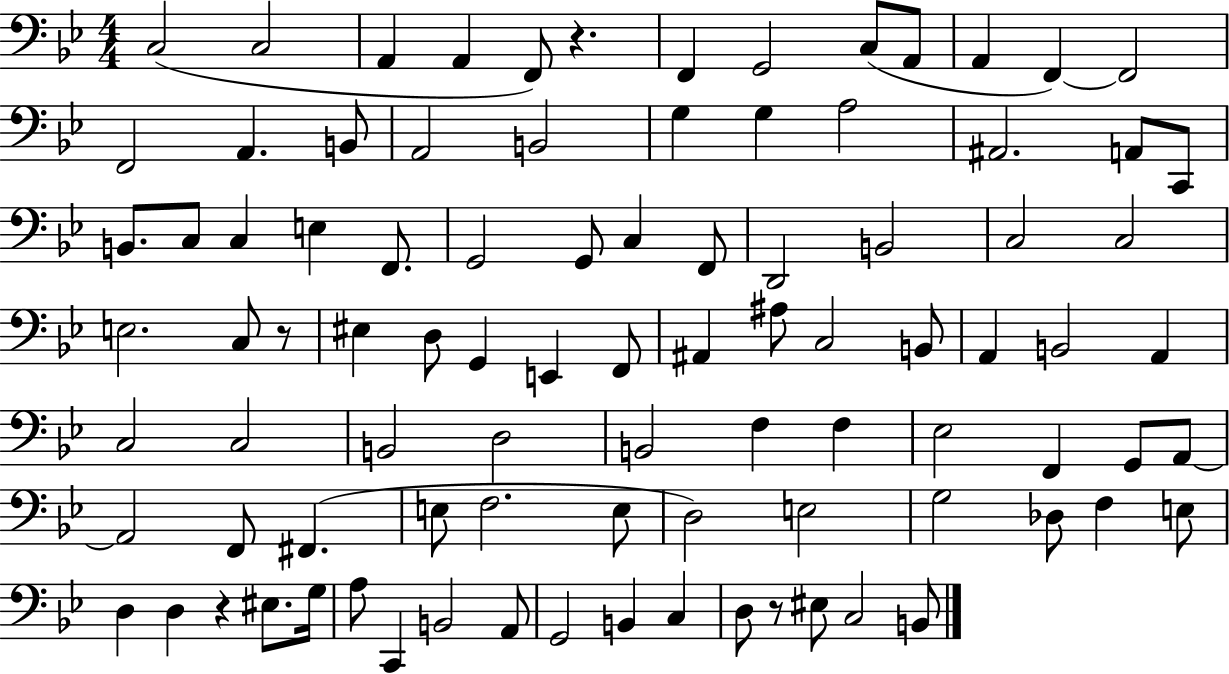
{
  \clef bass
  \numericTimeSignature
  \time 4/4
  \key bes \major
  c2( c2 | a,4 a,4 f,8) r4. | f,4 g,2 c8( a,8 | a,4 f,4~) f,2 | \break f,2 a,4. b,8 | a,2 b,2 | g4 g4 a2 | ais,2. a,8 c,8 | \break b,8. c8 c4 e4 f,8. | g,2 g,8 c4 f,8 | d,2 b,2 | c2 c2 | \break e2. c8 r8 | eis4 d8 g,4 e,4 f,8 | ais,4 ais8 c2 b,8 | a,4 b,2 a,4 | \break c2 c2 | b,2 d2 | b,2 f4 f4 | ees2 f,4 g,8 a,8~ | \break a,2 f,8 fis,4.( | e8 f2. e8 | d2) e2 | g2 des8 f4 e8 | \break d4 d4 r4 eis8. g16 | a8 c,4 b,2 a,8 | g,2 b,4 c4 | d8 r8 eis8 c2 b,8 | \break \bar "|."
}